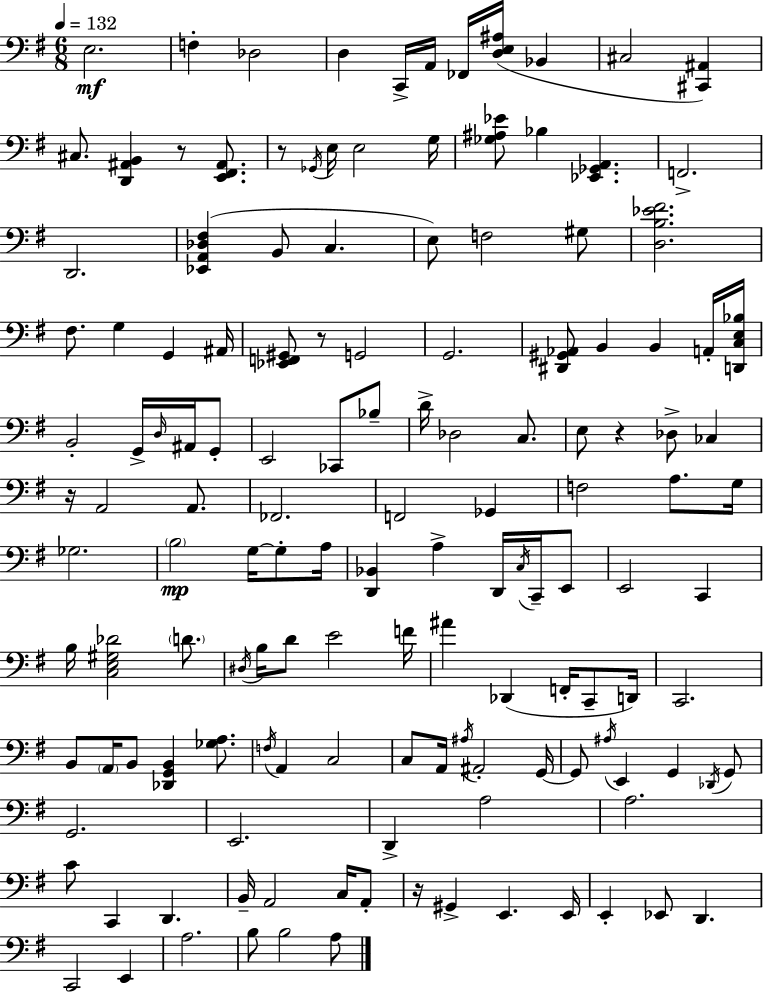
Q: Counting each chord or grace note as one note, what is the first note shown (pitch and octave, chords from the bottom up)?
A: E3